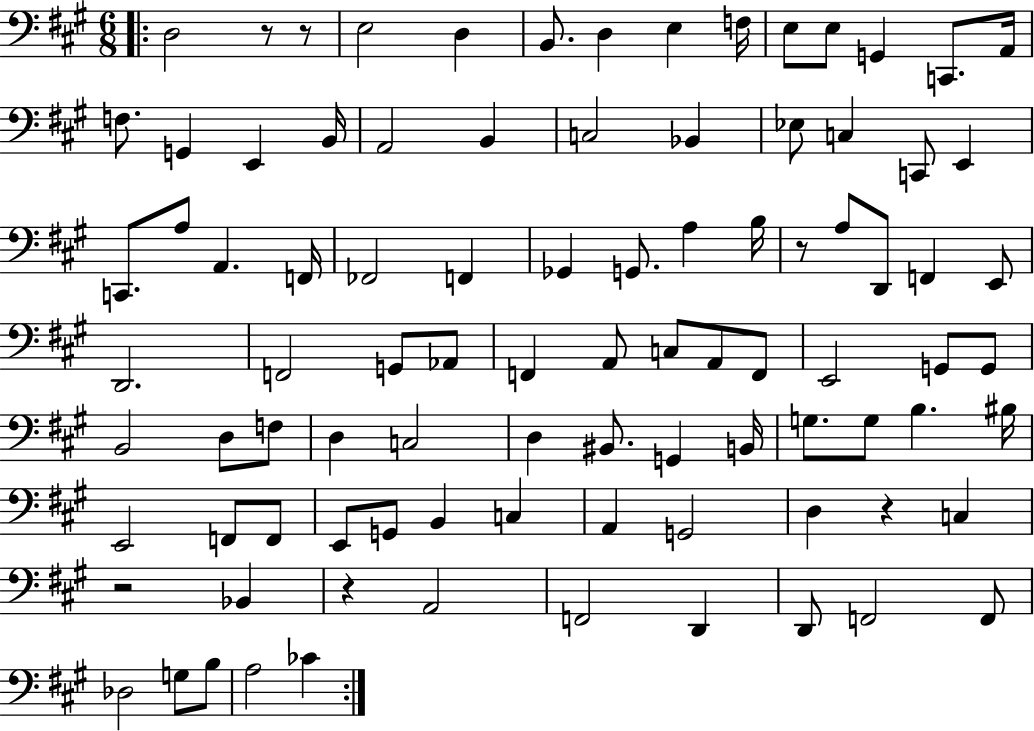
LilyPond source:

{
  \clef bass
  \numericTimeSignature
  \time 6/8
  \key a \major
  \repeat volta 2 { \bar ".|:" d2 r8 r8 | e2 d4 | b,8. d4 e4 f16 | e8 e8 g,4 c,8. a,16 | \break f8. g,4 e,4 b,16 | a,2 b,4 | c2 bes,4 | ees8 c4 c,8 e,4 | \break c,8. a8 a,4. f,16 | fes,2 f,4 | ges,4 g,8. a4 b16 | r8 a8 d,8 f,4 e,8 | \break d,2. | f,2 g,8 aes,8 | f,4 a,8 c8 a,8 f,8 | e,2 g,8 g,8 | \break b,2 d8 f8 | d4 c2 | d4 bis,8. g,4 b,16 | g8. g8 b4. bis16 | \break e,2 f,8 f,8 | e,8 g,8 b,4 c4 | a,4 g,2 | d4 r4 c4 | \break r2 bes,4 | r4 a,2 | f,2 d,4 | d,8 f,2 f,8 | \break des2 g8 b8 | a2 ces'4 | }
}